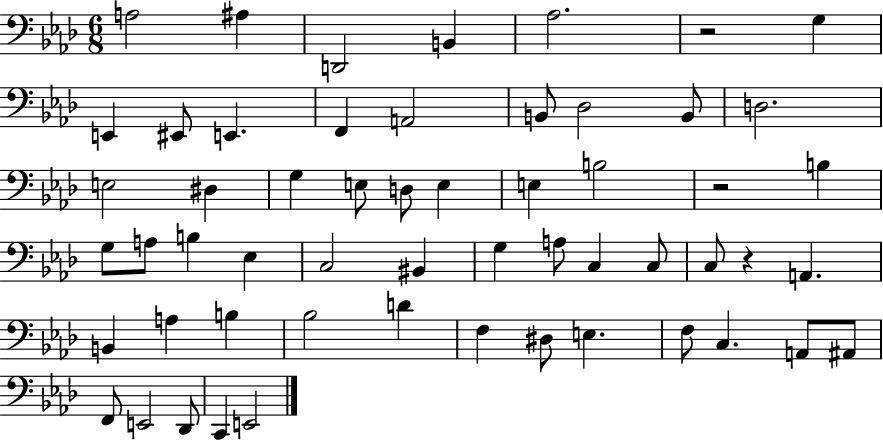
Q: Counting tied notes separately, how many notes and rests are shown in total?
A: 56